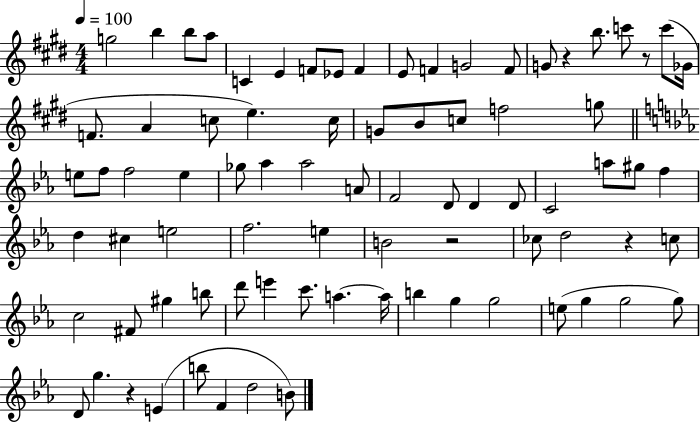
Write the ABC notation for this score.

X:1
T:
M:4/4
L:1/8
Q:1/4=100
K:E
=g4 b2 b a | =C2 E2 =F _E =F2 | E =F2 =G4 =F | =G z2 b3/2 =c' z (=c' _G/2 |
=F3/2 A2 =c e3) =c/2 | =G B =c =f4 =g ||
K:Eb
=e f f4 =e2 | _g a2 a4 =A | F4 D D2 D | C4 =a ^g f2 |
d2 ^c2 =e4 | f6 =e2 | =B4 z4 | _c d4 z2 =c |
c4 ^F ^g2 =b | d' =e'2 c'3/2 =a3- =a/2 | =b2 g2 g4 | (=e g2 g4 g) |
D g3 z2 (=E2 | =b F2 d4 =B) |]